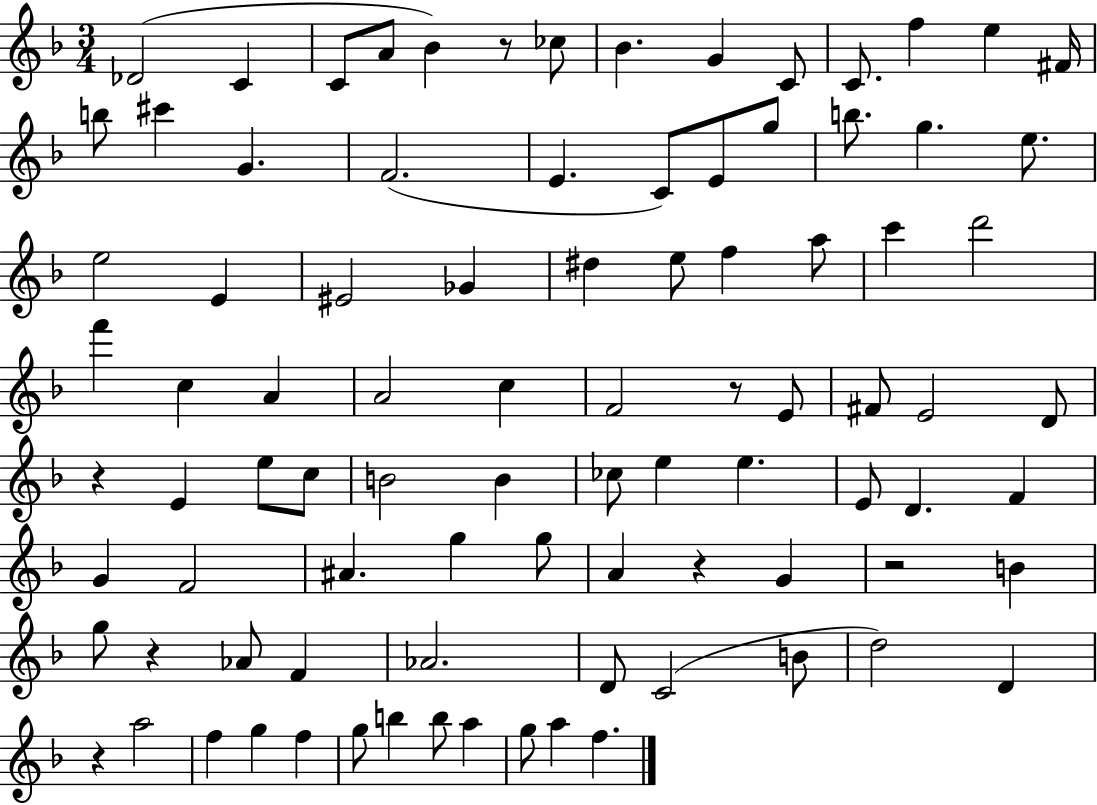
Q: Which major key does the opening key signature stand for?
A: F major